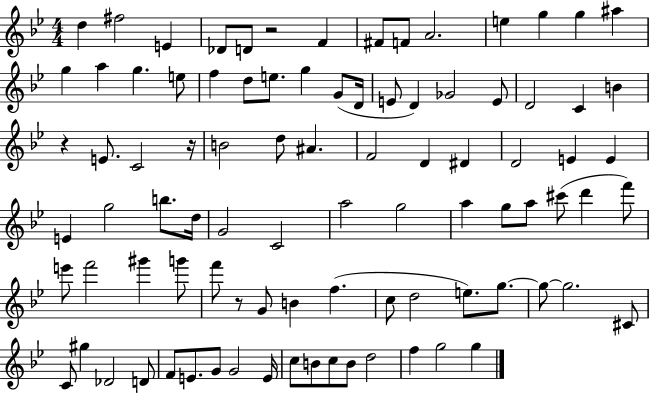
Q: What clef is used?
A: treble